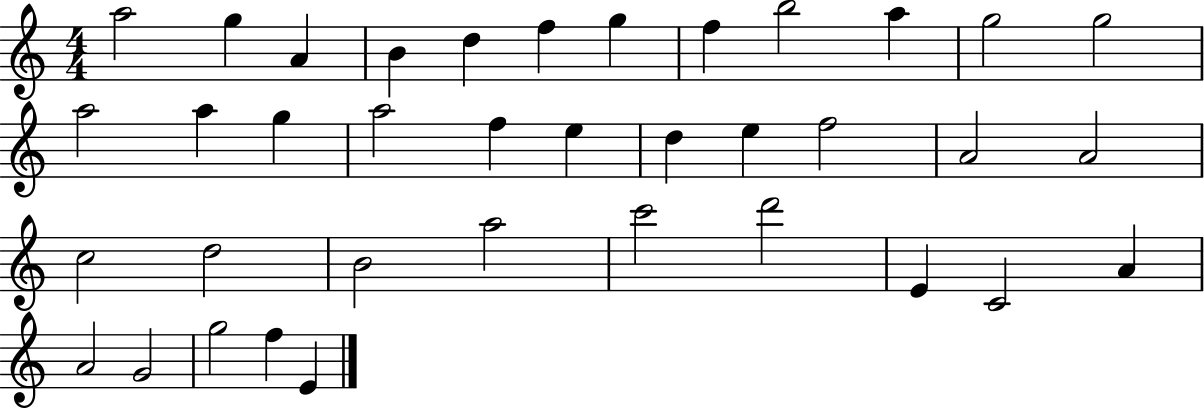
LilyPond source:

{
  \clef treble
  \numericTimeSignature
  \time 4/4
  \key c \major
  a''2 g''4 a'4 | b'4 d''4 f''4 g''4 | f''4 b''2 a''4 | g''2 g''2 | \break a''2 a''4 g''4 | a''2 f''4 e''4 | d''4 e''4 f''2 | a'2 a'2 | \break c''2 d''2 | b'2 a''2 | c'''2 d'''2 | e'4 c'2 a'4 | \break a'2 g'2 | g''2 f''4 e'4 | \bar "|."
}